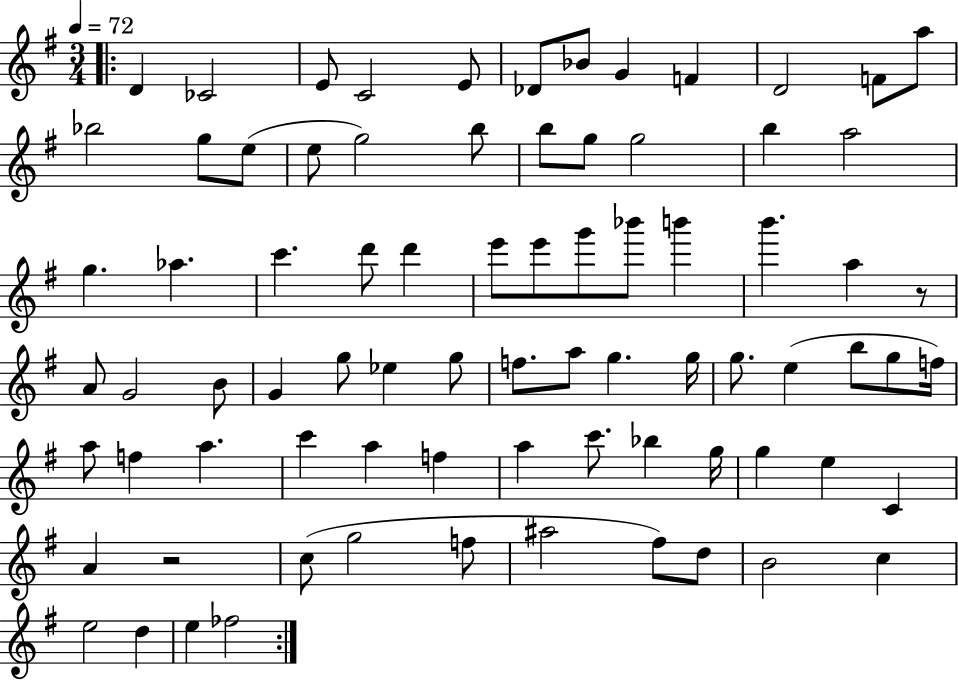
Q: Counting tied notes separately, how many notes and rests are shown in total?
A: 79